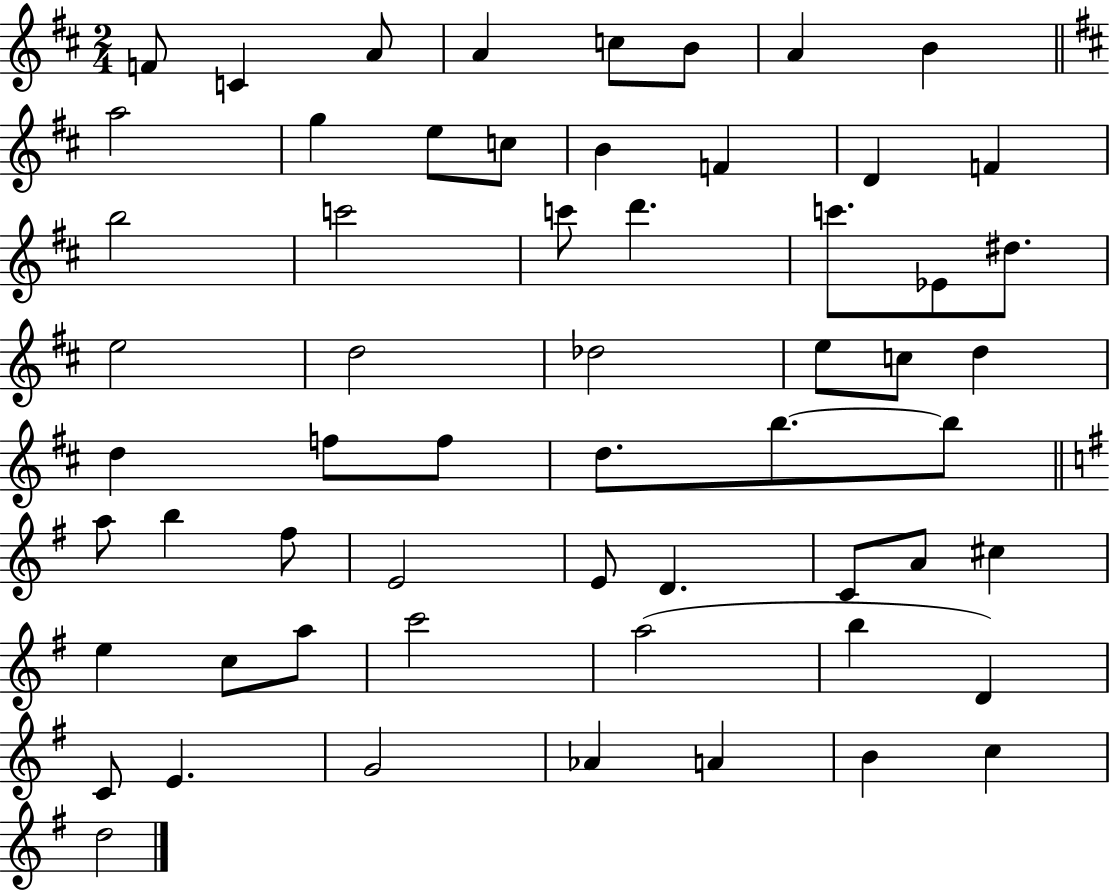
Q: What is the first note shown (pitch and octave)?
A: F4